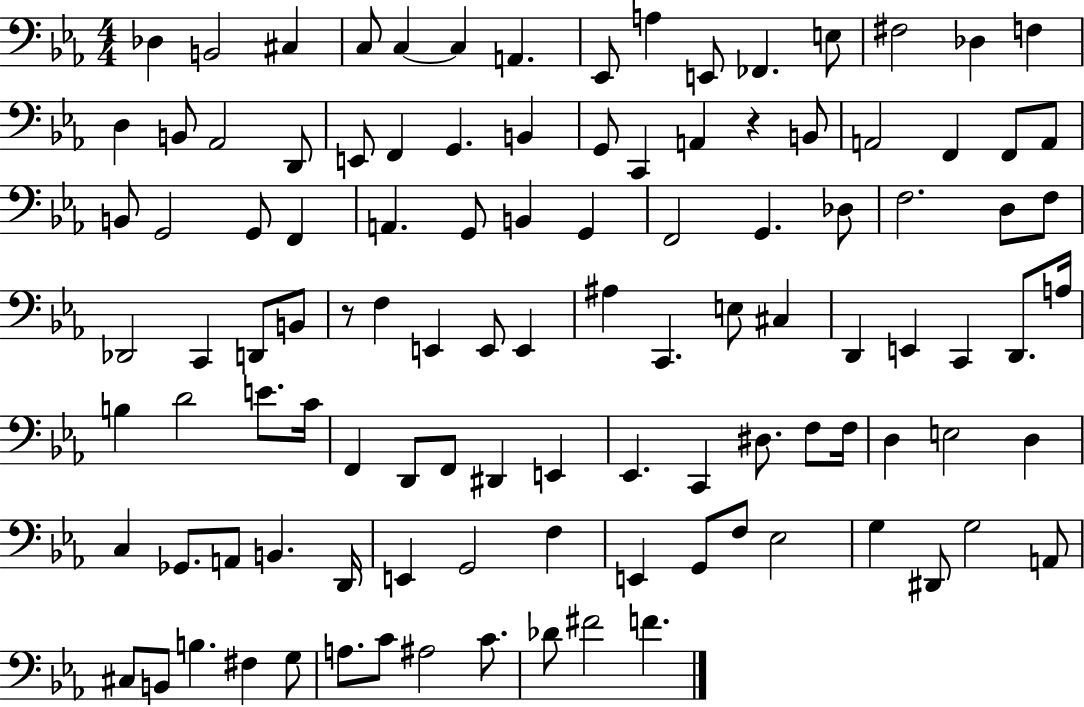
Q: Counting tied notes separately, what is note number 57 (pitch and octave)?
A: C#3